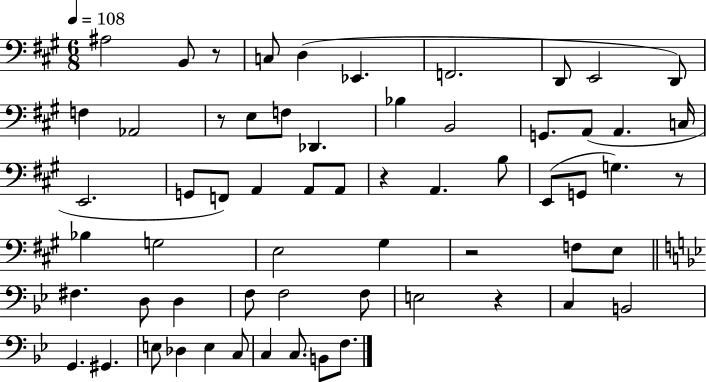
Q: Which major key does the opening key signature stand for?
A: A major